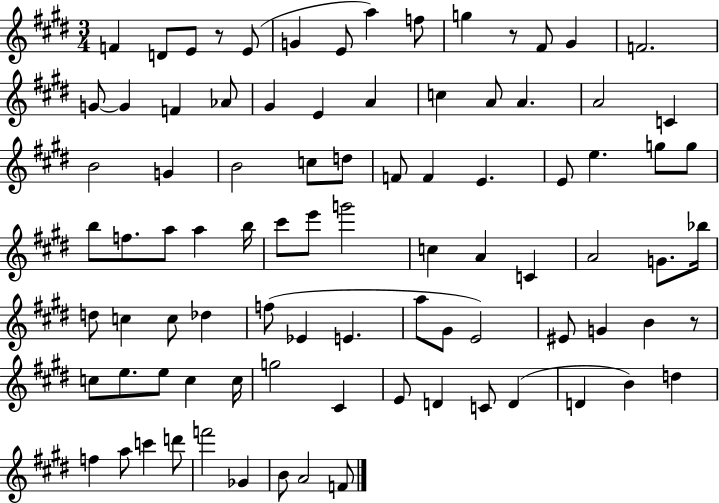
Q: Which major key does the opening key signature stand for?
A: E major